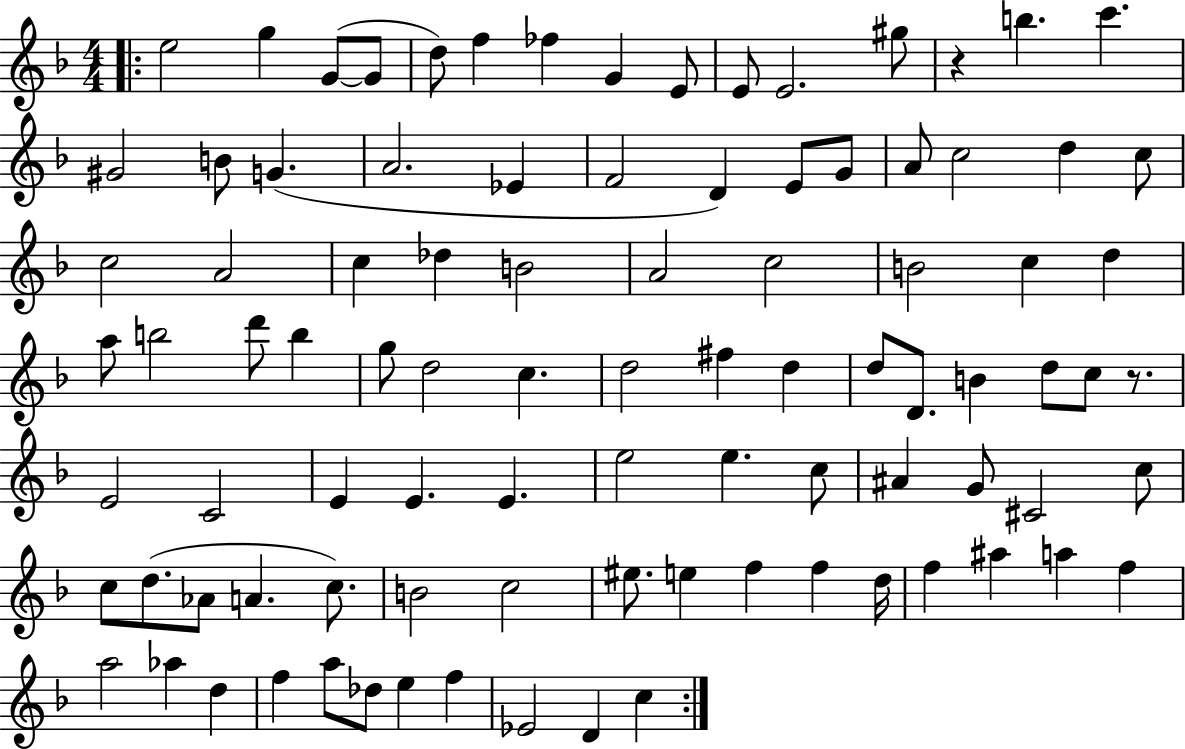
X:1
T:
M:4/4
L:1/8
K:F
|: e4 g2 (G- G | d) f2 _f2 G2 E | E E6 ^g | z2 =b3 c'3 |
^G4 =B (=G3 | A6 _E2 | F4 D2) E G | A c4 d2 c |
c4 A4 | c2 _d2 =B4 | A4 c4 | =B4 c2 d2 |
a =b4 d' =b2 | g d4 c3 | d4 ^f2 d2 | d D3/2 =B2 d c z3/2 |
E4 C4 | E2 E3 E3 | e4 e3 c | ^A2 G ^C4 =c |
c (d3/2 _A =A3 c3/2) | =B4 c4 | ^e3/2 =e2 f2 f2 d/2 | f2 ^a2 =a2 f2 |
a4 _a2 d2 | f2 a _d e2 f2 | _E4 D2 c2 :|